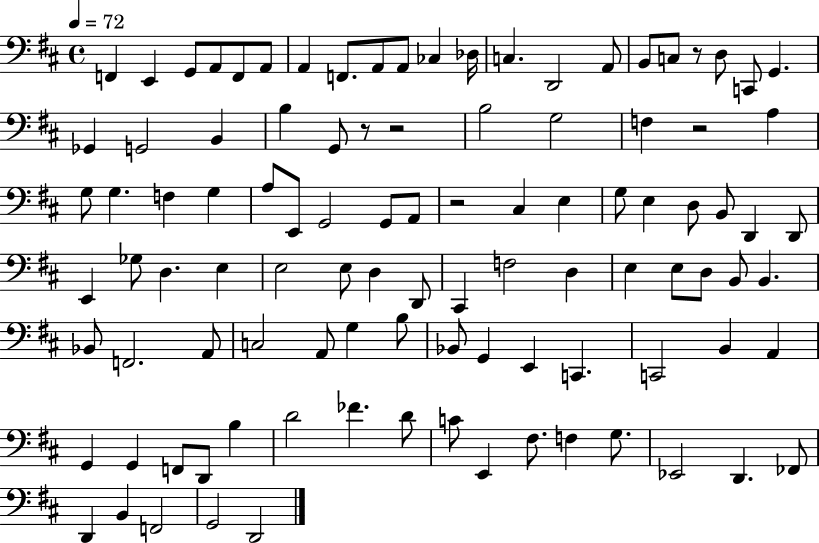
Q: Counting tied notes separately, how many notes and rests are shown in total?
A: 102